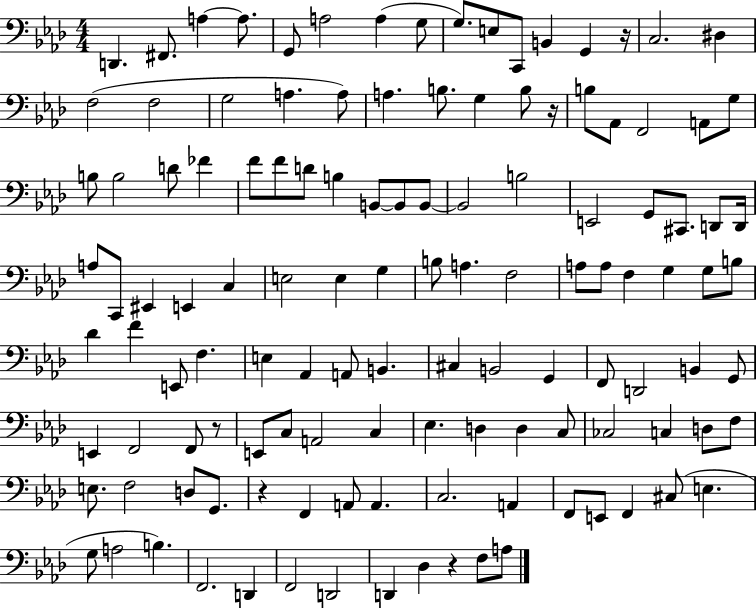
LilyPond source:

{
  \clef bass
  \numericTimeSignature
  \time 4/4
  \key aes \major
  d,4. fis,8. a4~ a8. | g,8 a2 a4( g8 | g8.) e8 c,8 b,4 g,4 r16 | c2. dis4 | \break f2( f2 | g2 a4. a8) | a4. b8. g4 b8 r16 | b8 aes,8 f,2 a,8 g8 | \break b8 b2 d'8 fes'4 | f'8 f'8 d'8 b4 b,8~ b,8 b,8~ | b,2 b2 | e,2 g,8 cis,8. d,8 d,16 | \break a8 c,8 eis,4 e,4 c4 | e2 e4 g4 | b8 a4. f2 | a8 a8 f4 g4 g8 b8 | \break des'4 f'4 e,8 f4. | e4 aes,4 a,8 b,4. | cis4 b,2 g,4 | f,8 d,2 b,4 g,8 | \break e,4 f,2 f,8 r8 | e,8 c8 a,2 c4 | ees4. d4 d4 c8 | ces2 c4 d8 f8 | \break e8. f2 d8 g,8. | r4 f,4 a,8 a,4. | c2. a,4 | f,8 e,8 f,4 cis8( e4. | \break g8 a2 b4.) | f,2. d,4 | f,2 d,2 | d,4 des4 r4 f8 a8 | \break \bar "|."
}